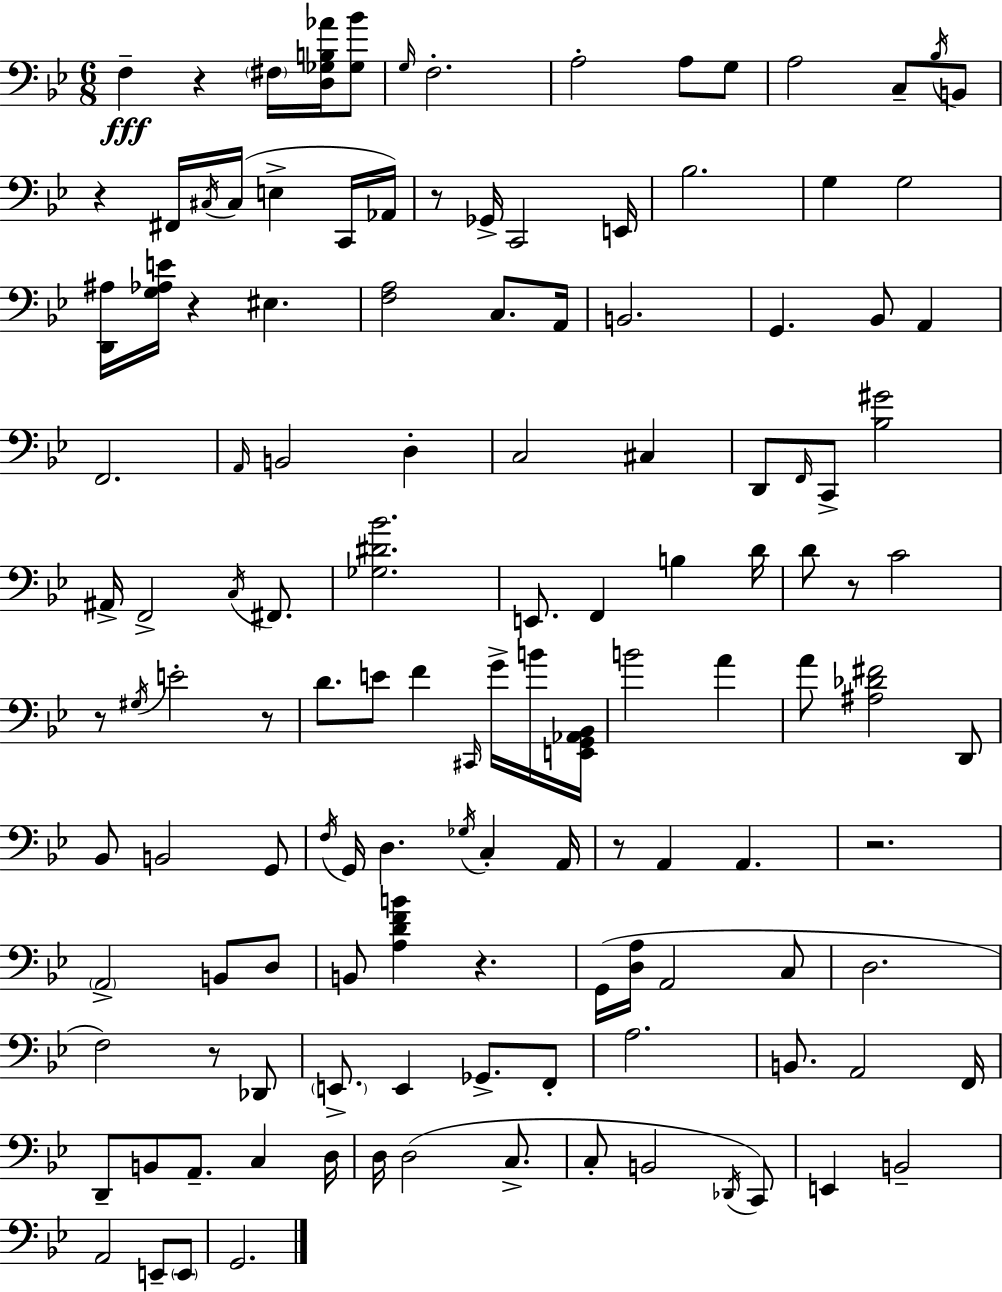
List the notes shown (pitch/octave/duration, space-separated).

F3/q R/q F#3/s [D3,Gb3,B3,Ab4]/s [Gb3,Bb4]/e {G3/s} F3/h. A3/h A3/e G3/e A3/h C3/e {Bb3/s} B2/e R/q F#2/s {C#3/s} C#3/s E3/q C2/s Ab2/s R/e Gb2/s C2/h E2/s Bb3/h. G3/q G3/h [D2,A#3]/s [G3,Ab3,E4]/s R/q E#3/q. [F3,A3]/h C3/e. A2/s B2/h. G2/q. Bb2/e A2/q F2/h. {A2/s} B2/h D3/q C3/h C#3/q D2/e {F2/s} C2/e [Bb3,G#4]/h A#2/s F2/h {C3/s} F#2/e. [Gb3,D#4,Bb4]/h. E2/e. F2/q B3/q D4/s D4/e R/e C4/h R/e {G#3/s} E4/h R/e D4/e. E4/e F4/q {C#2/s} G4/s B4/s [E2,G2,Ab2,Bb2]/s B4/h A4/q A4/e [A#3,Db4,F#4]/h D2/e Bb2/e B2/h G2/e {F3/s} G2/s D3/q. {Gb3/s} C3/q A2/s R/e A2/q A2/q. R/h. A2/h B2/e D3/e B2/e [A3,D4,F4,B4]/q R/q. G2/s [D3,A3]/s A2/h C3/e D3/h. F3/h R/e Db2/e E2/e. E2/q Gb2/e. F2/e A3/h. B2/e. A2/h F2/s D2/e B2/e A2/e. C3/q D3/s D3/s D3/h C3/e. C3/e B2/h {Db2/s} C2/e E2/q B2/h A2/h E2/e E2/e G2/h.